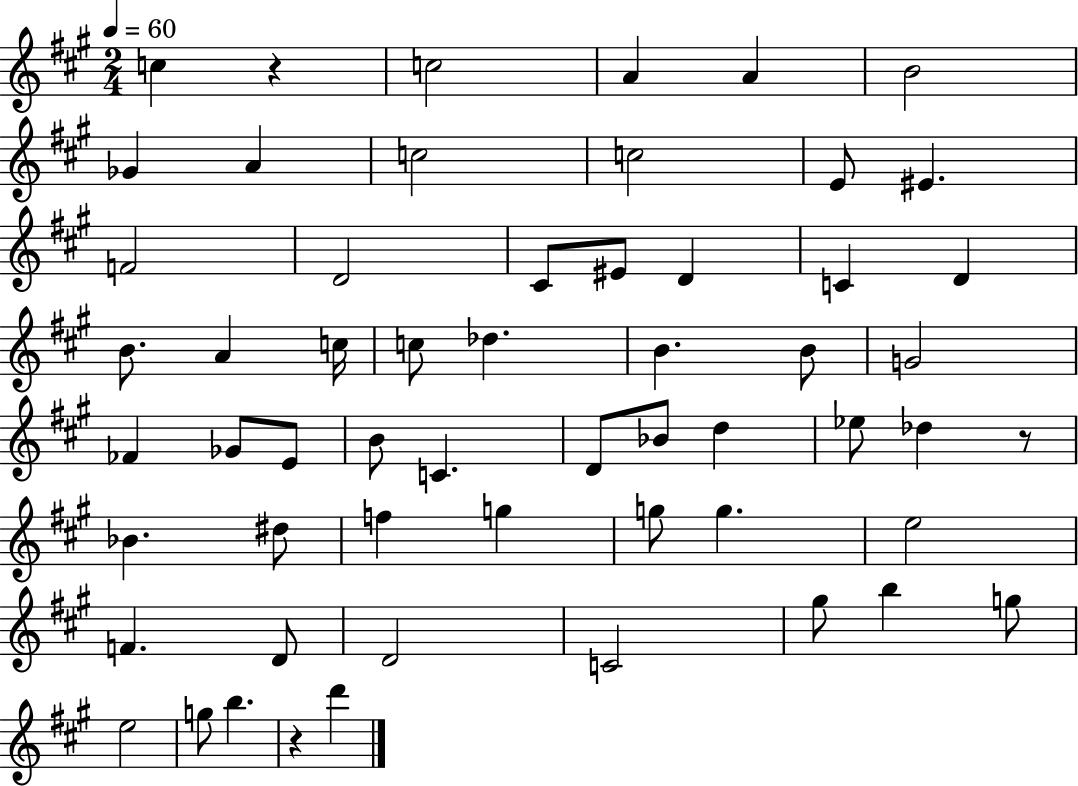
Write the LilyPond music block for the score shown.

{
  \clef treble
  \numericTimeSignature
  \time 2/4
  \key a \major
  \tempo 4 = 60
  c''4 r4 | c''2 | a'4 a'4 | b'2 | \break ges'4 a'4 | c''2 | c''2 | e'8 eis'4. | \break f'2 | d'2 | cis'8 eis'8 d'4 | c'4 d'4 | \break b'8. a'4 c''16 | c''8 des''4. | b'4. b'8 | g'2 | \break fes'4 ges'8 e'8 | b'8 c'4. | d'8 bes'8 d''4 | ees''8 des''4 r8 | \break bes'4. dis''8 | f''4 g''4 | g''8 g''4. | e''2 | \break f'4. d'8 | d'2 | c'2 | gis''8 b''4 g''8 | \break e''2 | g''8 b''4. | r4 d'''4 | \bar "|."
}